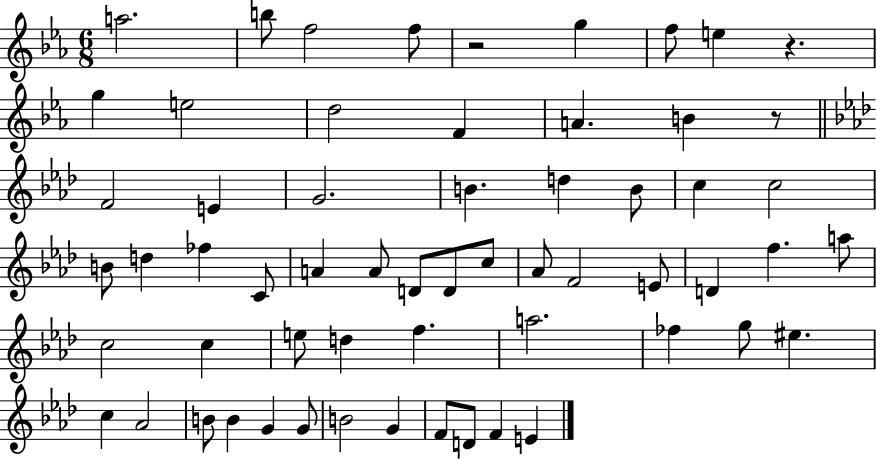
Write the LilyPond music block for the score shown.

{
  \clef treble
  \numericTimeSignature
  \time 6/8
  \key ees \major
  a''2. | b''8 f''2 f''8 | r2 g''4 | f''8 e''4 r4. | \break g''4 e''2 | d''2 f'4 | a'4. b'4 r8 | \bar "||" \break \key aes \major f'2 e'4 | g'2. | b'4. d''4 b'8 | c''4 c''2 | \break b'8 d''4 fes''4 c'8 | a'4 a'8 d'8 d'8 c''8 | aes'8 f'2 e'8 | d'4 f''4. a''8 | \break c''2 c''4 | e''8 d''4 f''4. | a''2. | fes''4 g''8 eis''4. | \break c''4 aes'2 | b'8 b'4 g'4 g'8 | b'2 g'4 | f'8 d'8 f'4 e'4 | \break \bar "|."
}